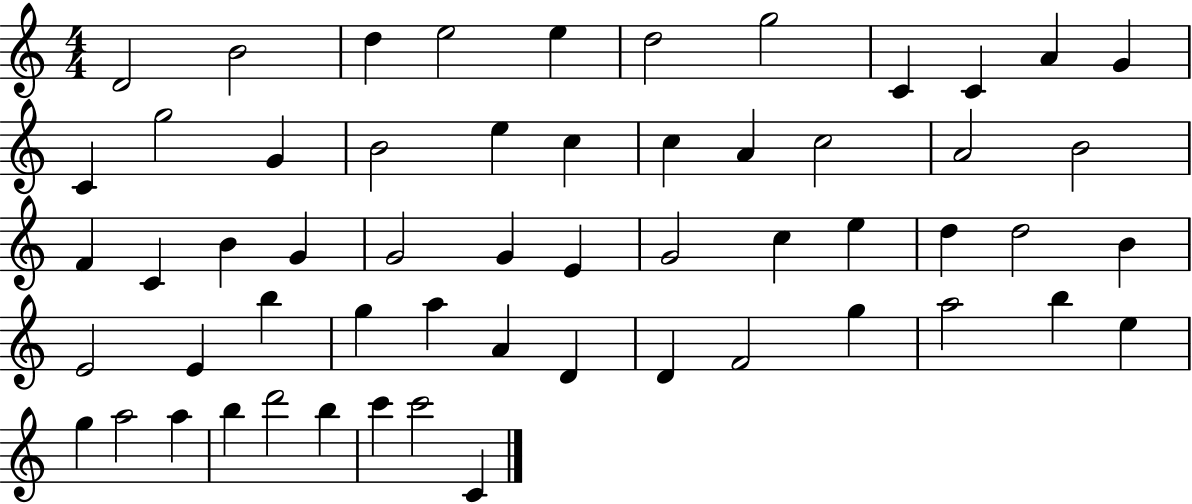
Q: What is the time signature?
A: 4/4